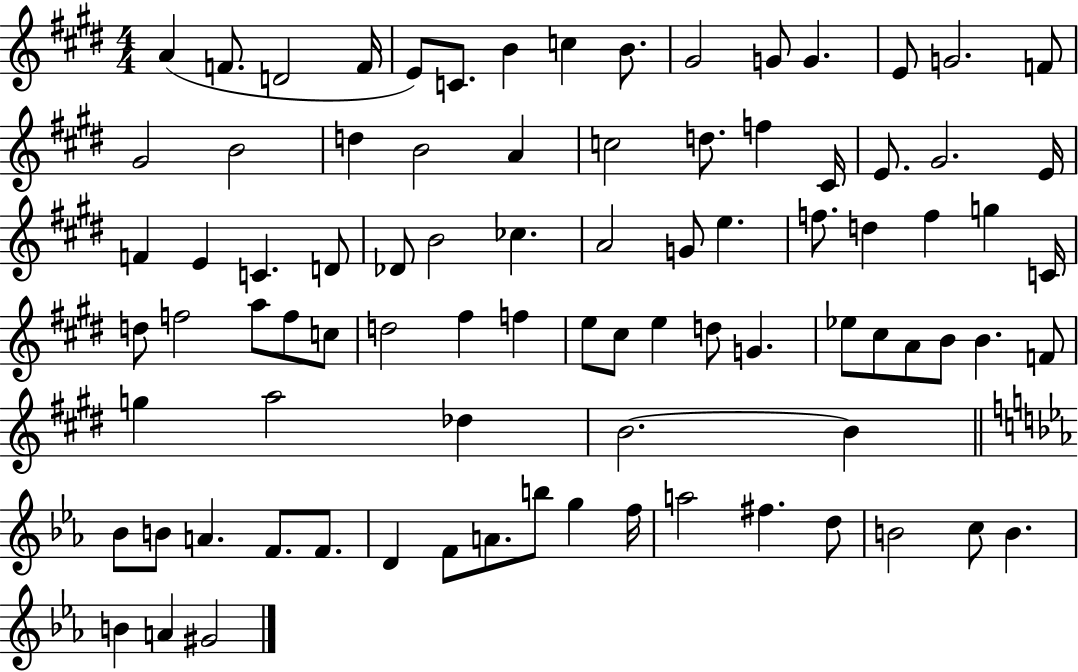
{
  \clef treble
  \numericTimeSignature
  \time 4/4
  \key e \major
  a'4( f'8. d'2 f'16 | e'8) c'8. b'4 c''4 b'8. | gis'2 g'8 g'4. | e'8 g'2. f'8 | \break gis'2 b'2 | d''4 b'2 a'4 | c''2 d''8. f''4 cis'16 | e'8. gis'2. e'16 | \break f'4 e'4 c'4. d'8 | des'8 b'2 ces''4. | a'2 g'8 e''4. | f''8. d''4 f''4 g''4 c'16 | \break d''8 f''2 a''8 f''8 c''8 | d''2 fis''4 f''4 | e''8 cis''8 e''4 d''8 g'4. | ees''8 cis''8 a'8 b'8 b'4. f'8 | \break g''4 a''2 des''4 | b'2.~ b'4 | \bar "||" \break \key ees \major bes'8 b'8 a'4. f'8. f'8. | d'4 f'8 a'8. b''8 g''4 f''16 | a''2 fis''4. d''8 | b'2 c''8 b'4. | \break b'4 a'4 gis'2 | \bar "|."
}